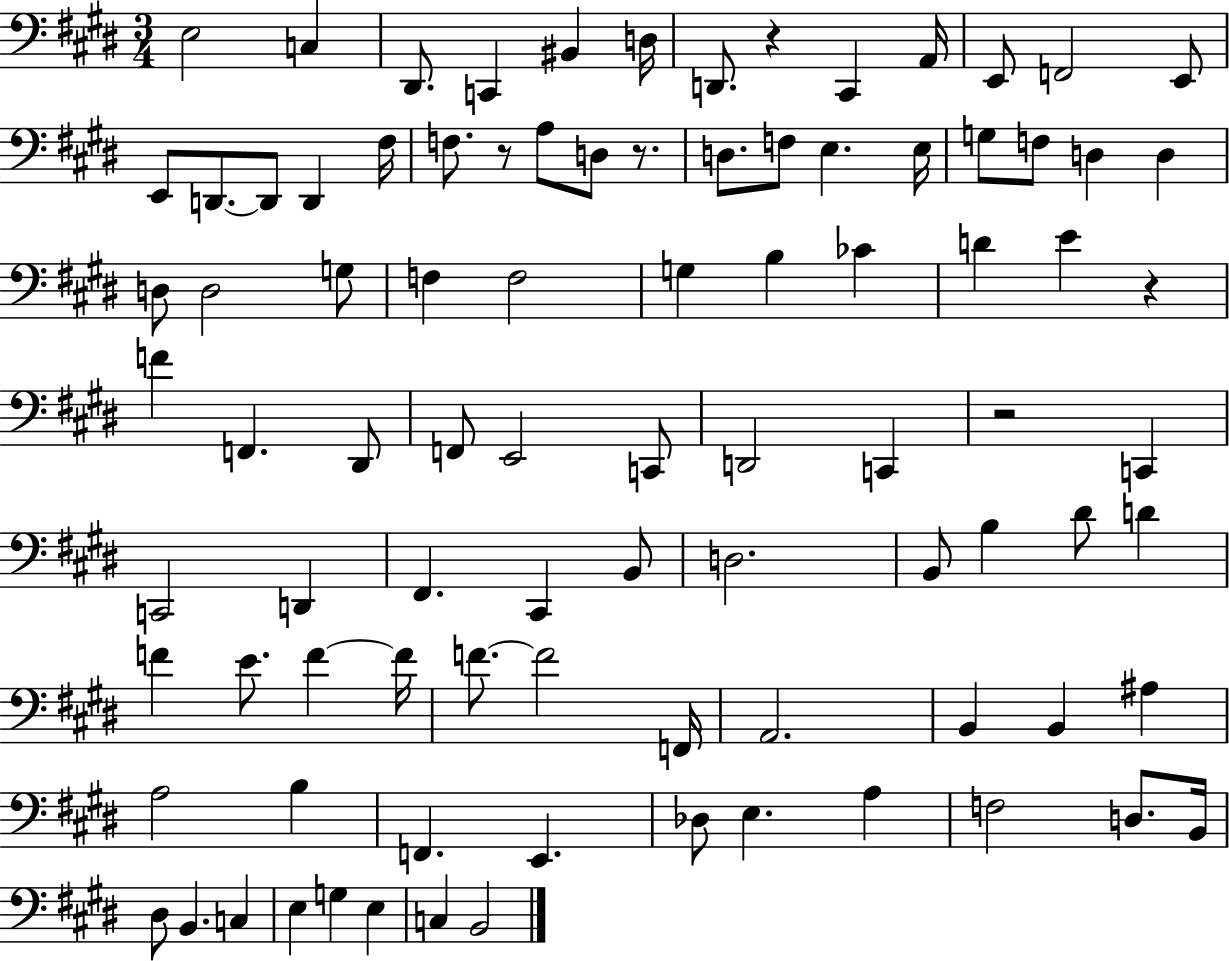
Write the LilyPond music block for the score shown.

{
  \clef bass
  \numericTimeSignature
  \time 3/4
  \key e \major
  e2 c4 | dis,8. c,4 bis,4 d16 | d,8. r4 cis,4 a,16 | e,8 f,2 e,8 | \break e,8 d,8.~ d,8 d,4 fis16 | f8. r8 a8 d8 r8. | d8. f8 e4. e16 | g8 f8 d4 d4 | \break d8 d2 g8 | f4 f2 | g4 b4 ces'4 | d'4 e'4 r4 | \break f'4 f,4. dis,8 | f,8 e,2 c,8 | d,2 c,4 | r2 c,4 | \break c,2 d,4 | fis,4. cis,4 b,8 | d2. | b,8 b4 dis'8 d'4 | \break f'4 e'8. f'4~ f'16 | f'8.~ f'2 f,16 | a,2. | b,4 b,4 ais4 | \break a2 b4 | f,4. e,4. | des8 e4. a4 | f2 d8. b,16 | \break dis8 b,4. c4 | e4 g4 e4 | c4 b,2 | \bar "|."
}